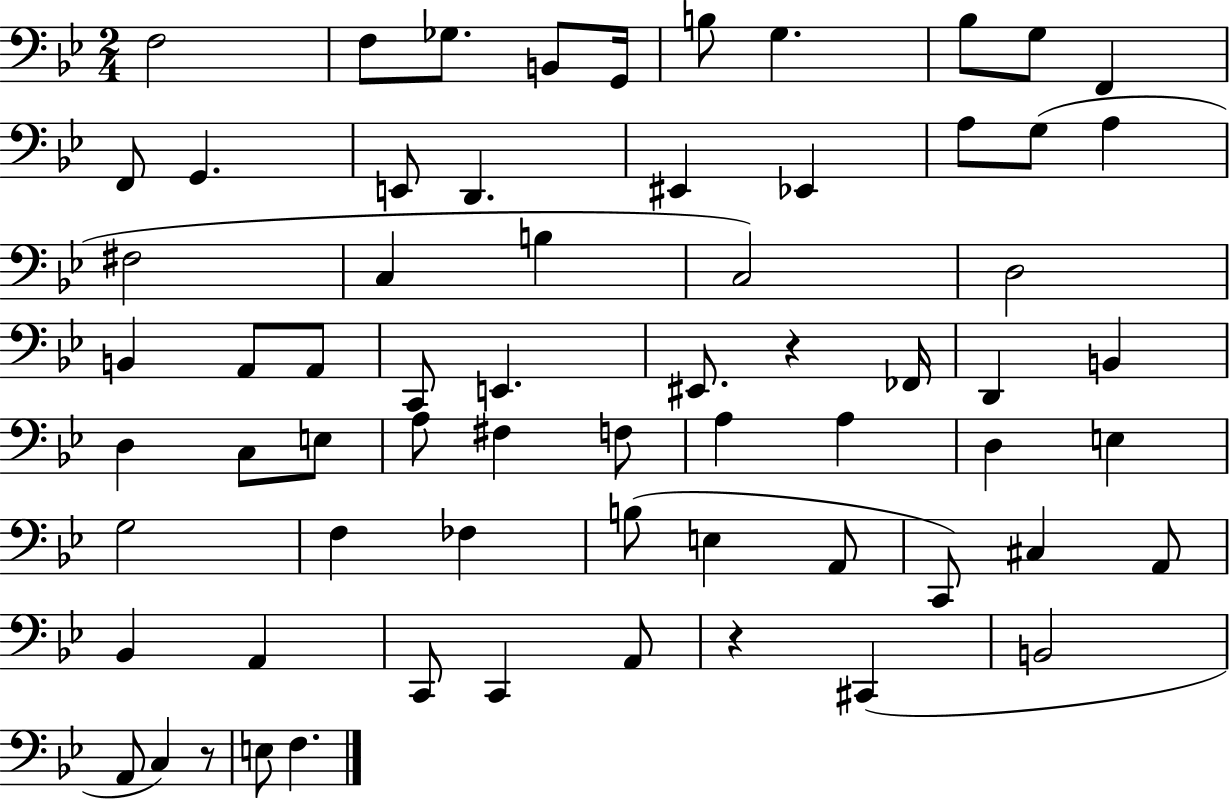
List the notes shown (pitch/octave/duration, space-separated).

F3/h F3/e Gb3/e. B2/e G2/s B3/e G3/q. Bb3/e G3/e F2/q F2/e G2/q. E2/e D2/q. E#2/q Eb2/q A3/e G3/e A3/q F#3/h C3/q B3/q C3/h D3/h B2/q A2/e A2/e C2/e E2/q. E#2/e. R/q Fb2/s D2/q B2/q D3/q C3/e E3/e A3/e F#3/q F3/e A3/q A3/q D3/q E3/q G3/h F3/q Fb3/q B3/e E3/q A2/e C2/e C#3/q A2/e Bb2/q A2/q C2/e C2/q A2/e R/q C#2/q B2/h A2/e C3/q R/e E3/e F3/q.